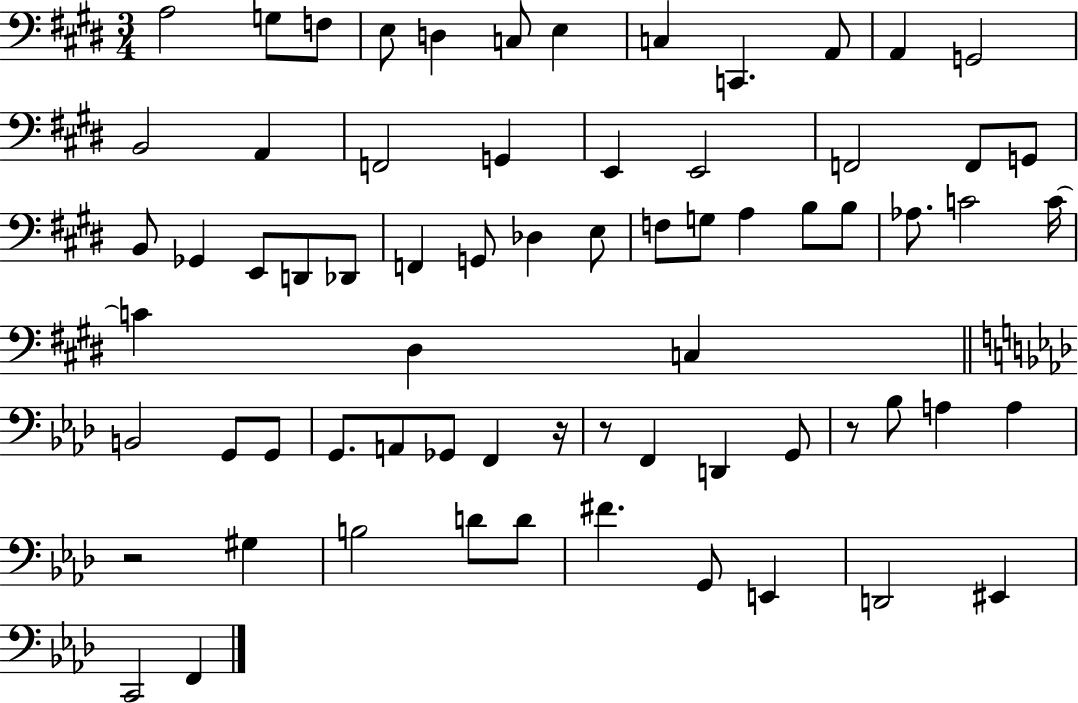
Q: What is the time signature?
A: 3/4